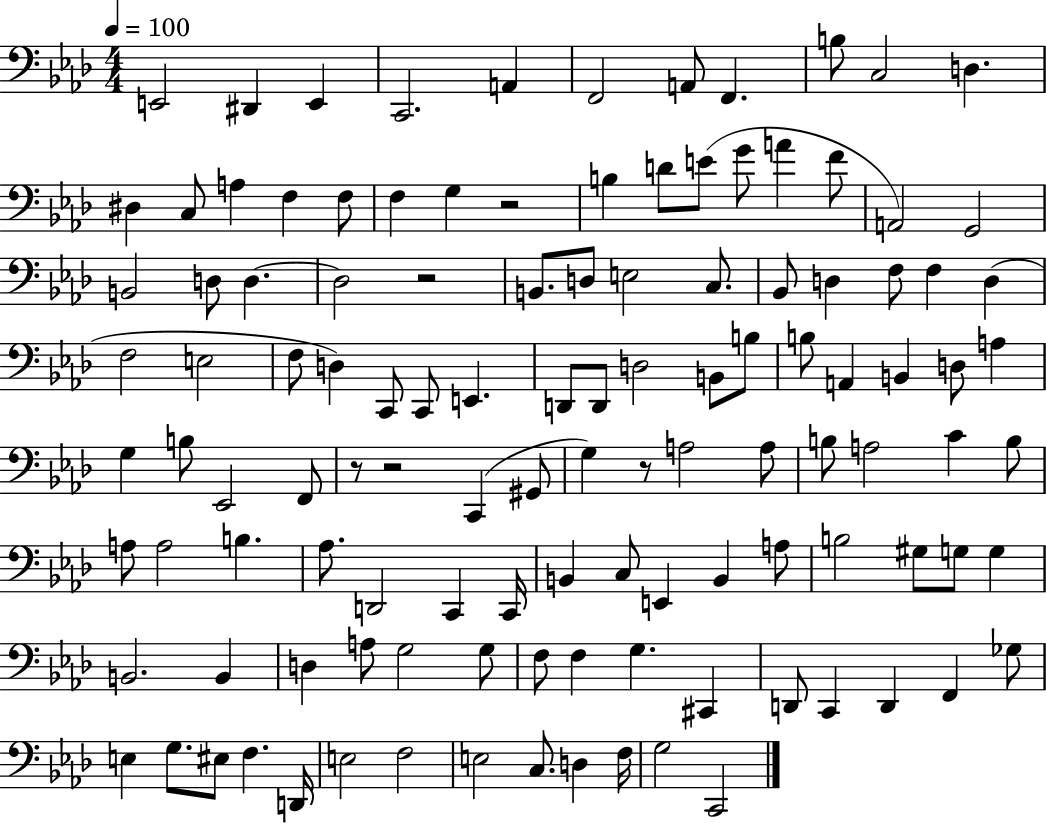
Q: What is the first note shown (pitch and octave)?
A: E2